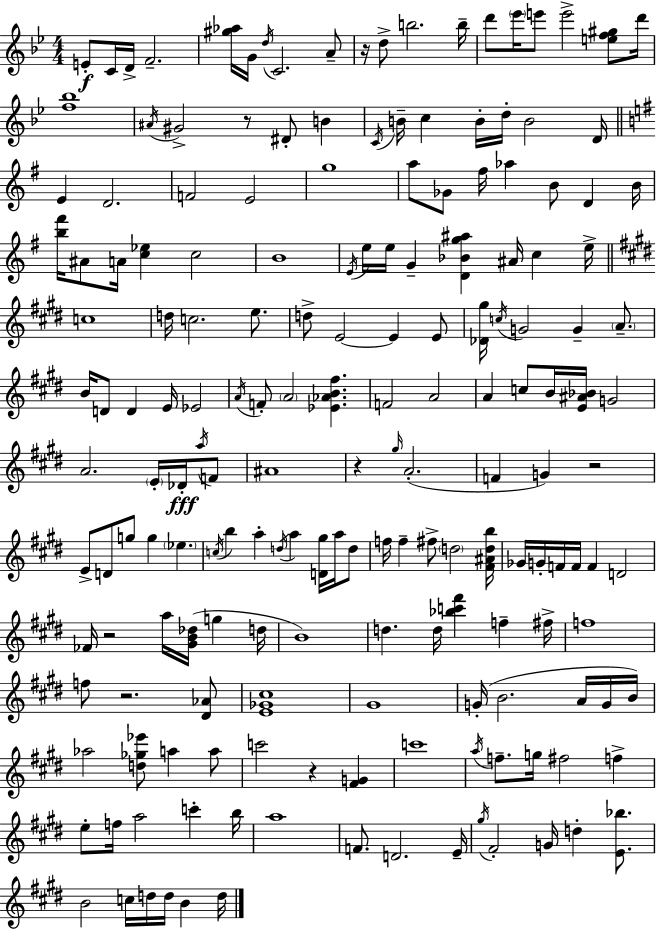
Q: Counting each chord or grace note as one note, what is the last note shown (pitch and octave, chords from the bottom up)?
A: D5